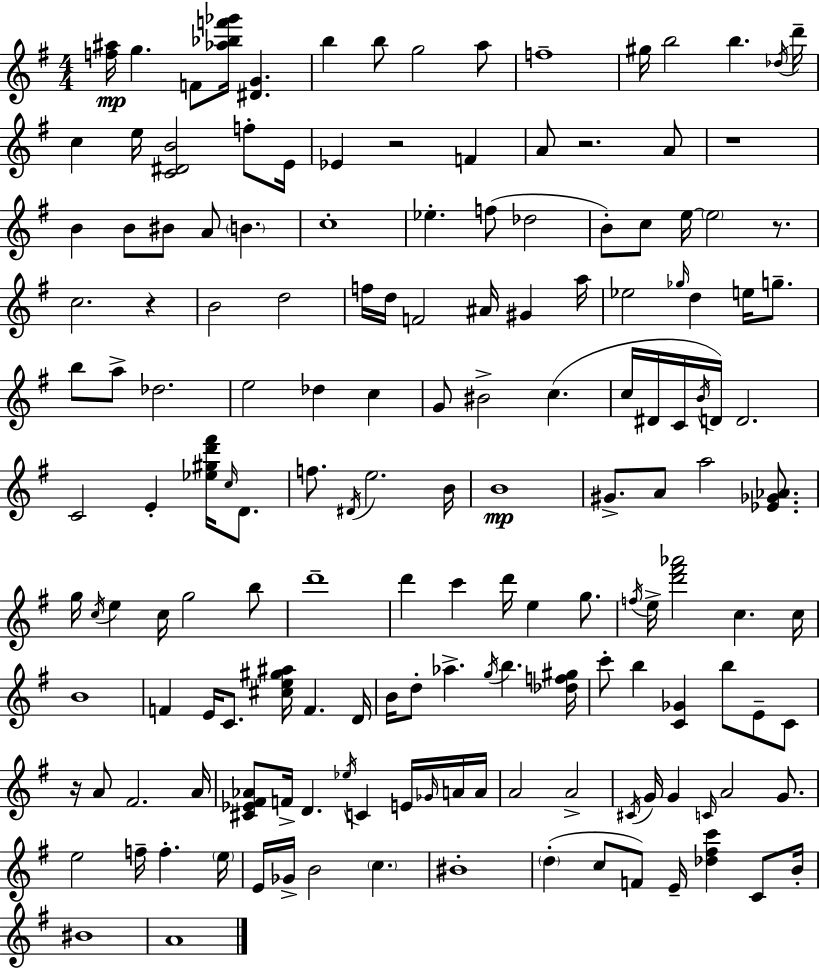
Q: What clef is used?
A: treble